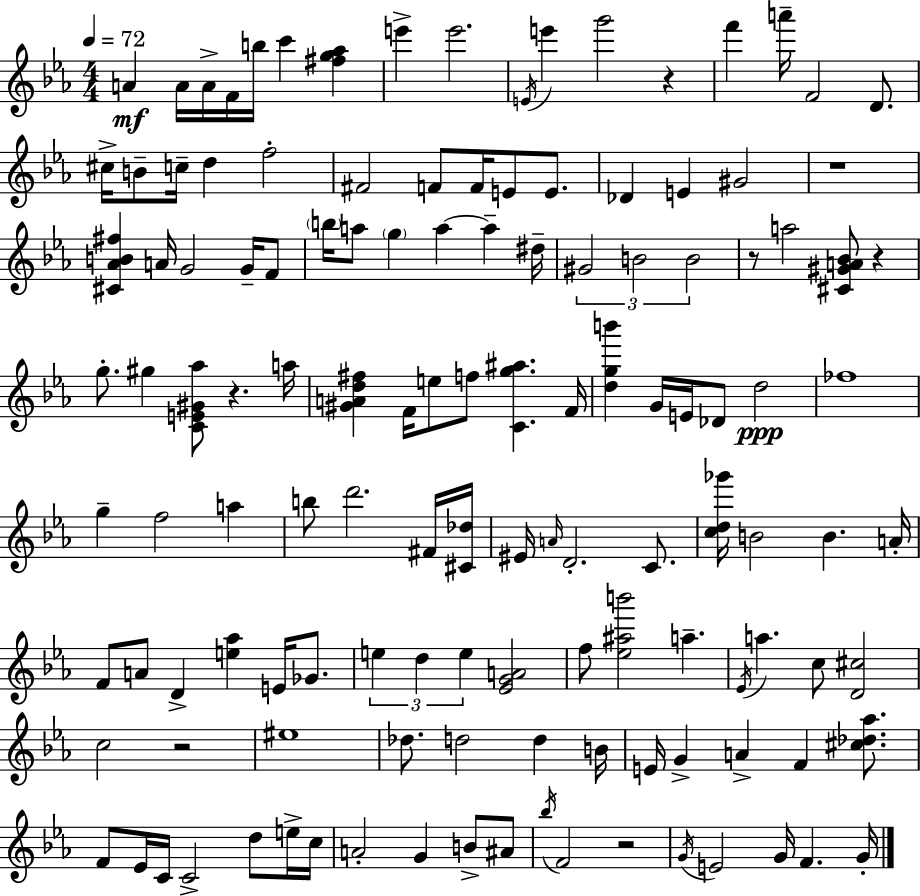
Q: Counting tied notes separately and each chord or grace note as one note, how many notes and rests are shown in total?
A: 129